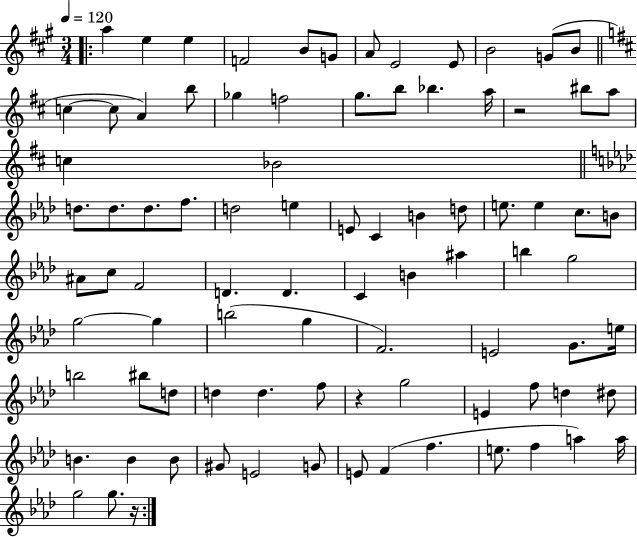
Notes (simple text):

A5/q E5/q E5/q F4/h B4/e G4/e A4/e E4/h E4/e B4/h G4/e B4/e C5/q C5/e A4/q B5/e Gb5/q F5/h G5/e. B5/e Bb5/q. A5/s R/h B#5/e A5/e C5/q Bb4/h D5/e. D5/e. D5/e. F5/e. D5/h E5/q E4/e C4/q B4/q D5/e E5/e. E5/q C5/e. B4/e A#4/e C5/e F4/h D4/q. D4/q. C4/q B4/q A#5/q B5/q G5/h G5/h G5/q B5/h G5/q F4/h. E4/h G4/e. E5/s B5/h B#5/e D5/e D5/q D5/q. F5/e R/q G5/h E4/q F5/e D5/q D#5/e B4/q. B4/q B4/e G#4/e E4/h G4/e E4/e F4/q F5/q. E5/e. F5/q A5/q A5/s G5/h G5/e. R/s